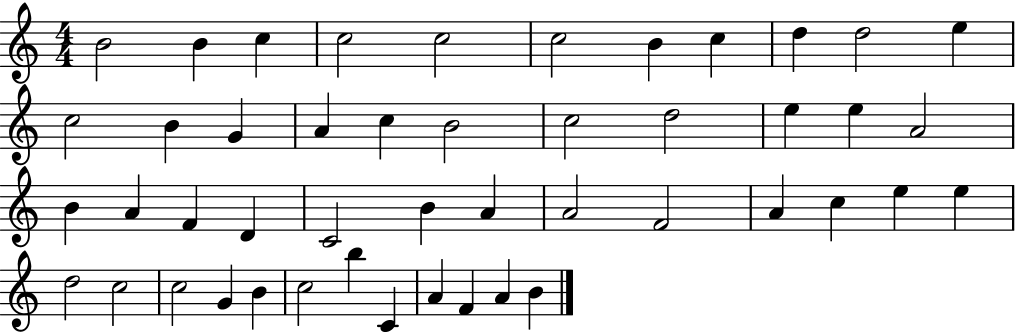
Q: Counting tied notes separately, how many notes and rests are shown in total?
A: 47